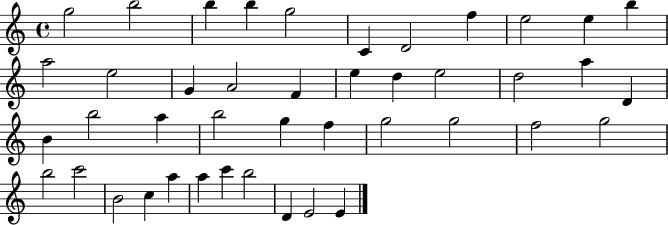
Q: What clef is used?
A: treble